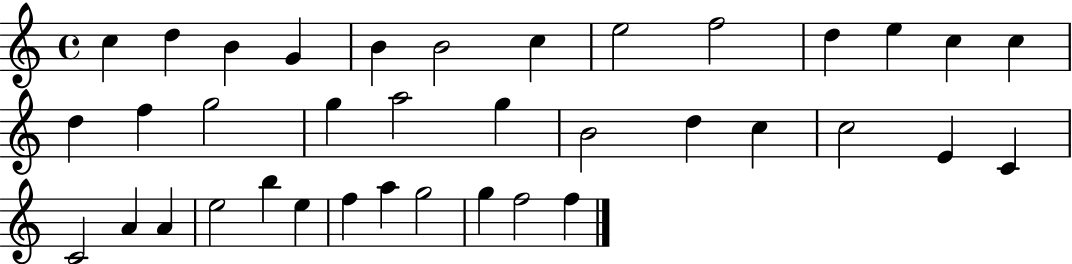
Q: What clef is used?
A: treble